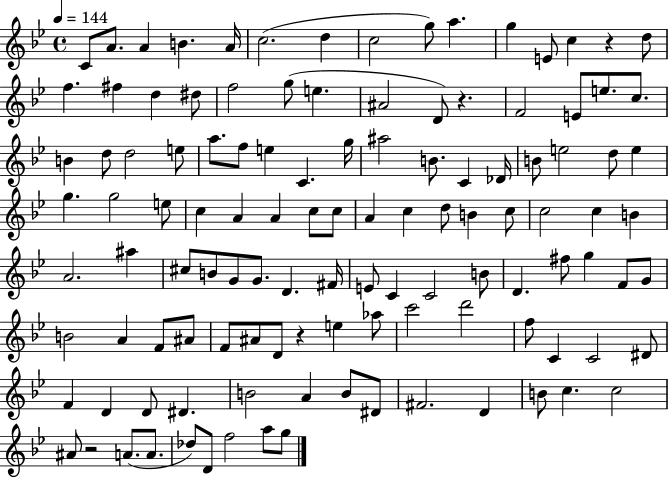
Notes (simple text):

C4/e A4/e. A4/q B4/q. A4/s C5/h. D5/q C5/h G5/e A5/q. G5/q E4/e C5/q R/q D5/e F5/q. F#5/q D5/q D#5/e F5/h G5/e E5/q. A#4/h D4/e R/q. F4/h E4/e E5/e. C5/e. B4/q D5/e D5/h E5/e A5/e. F5/e E5/q C4/q. G5/s A#5/h B4/e. C4/q Db4/s B4/e E5/h D5/e E5/q G5/q. G5/h E5/e C5/q A4/q A4/q C5/e C5/e A4/q C5/q D5/e B4/q C5/e C5/h C5/q B4/q A4/h. A#5/q C#5/e B4/e G4/e G4/e. D4/q. F#4/s E4/e C4/q C4/h B4/e D4/q. F#5/e G5/q F4/e G4/e B4/h A4/q F4/e A#4/e F4/e A#4/e D4/e R/q E5/q Ab5/e C6/h D6/h F5/e C4/q C4/h D#4/e F4/q D4/q D4/e D#4/q. B4/h A4/q B4/e D#4/e F#4/h. D4/q B4/e C5/q. C5/h A#4/e R/h A4/e. A4/e. Db5/e D4/e F5/h A5/e G5/e